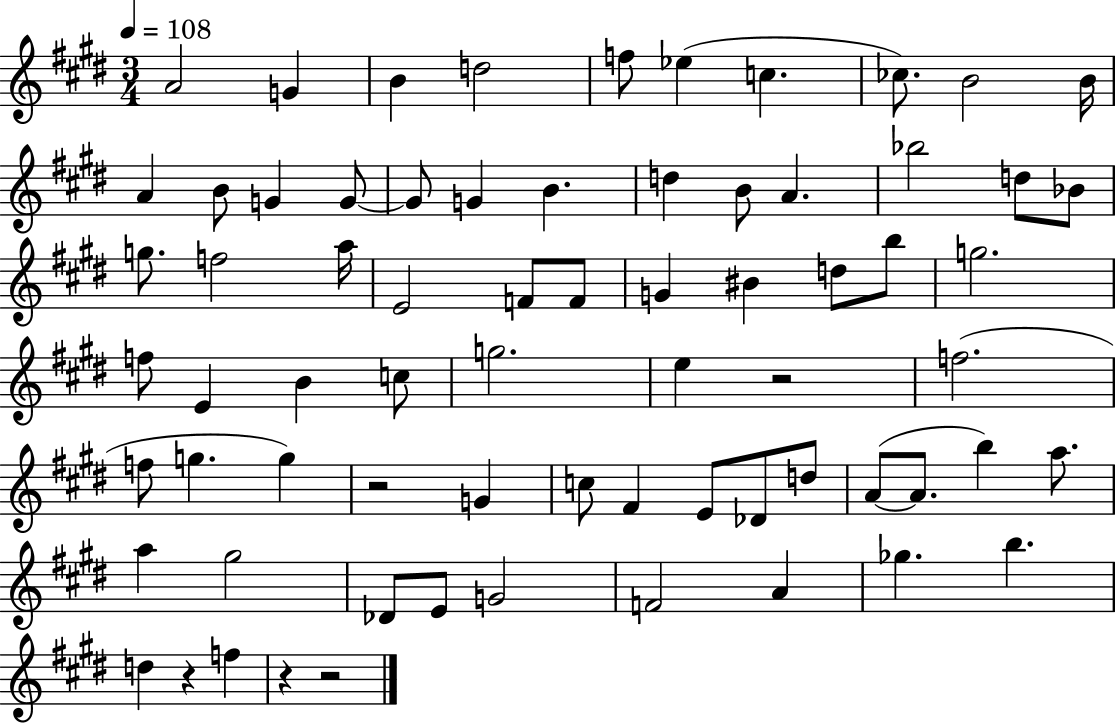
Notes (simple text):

A4/h G4/q B4/q D5/h F5/e Eb5/q C5/q. Cb5/e. B4/h B4/s A4/q B4/e G4/q G4/e G4/e G4/q B4/q. D5/q B4/e A4/q. Bb5/h D5/e Bb4/e G5/e. F5/h A5/s E4/h F4/e F4/e G4/q B#4/q D5/e B5/e G5/h. F5/e E4/q B4/q C5/e G5/h. E5/q R/h F5/h. F5/e G5/q. G5/q R/h G4/q C5/e F#4/q E4/e Db4/e D5/e A4/e A4/e. B5/q A5/e. A5/q G#5/h Db4/e E4/e G4/h F4/h A4/q Gb5/q. B5/q. D5/q R/q F5/q R/q R/h